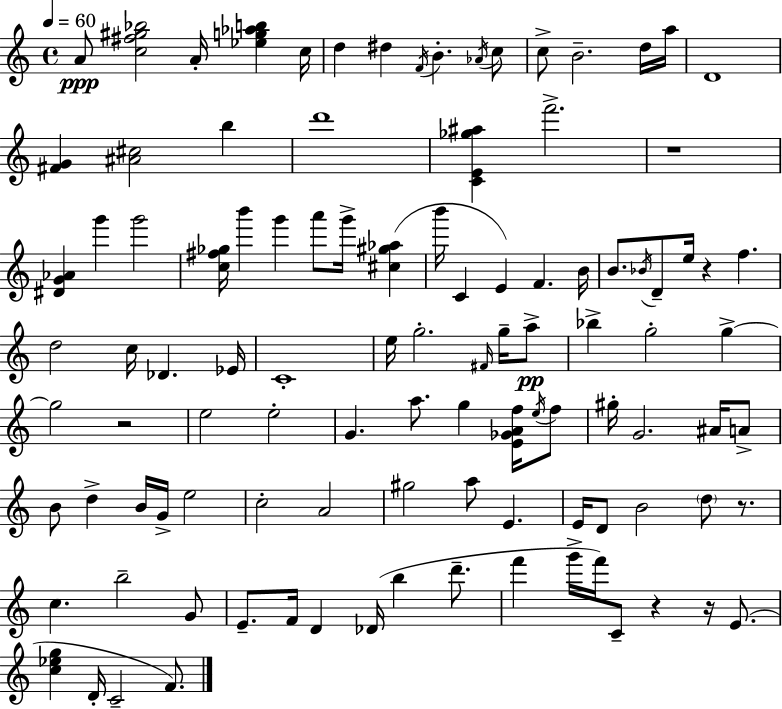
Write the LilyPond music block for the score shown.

{
  \clef treble
  \time 4/4
  \defaultTimeSignature
  \key c \major
  \tempo 4 = 60
  a'8\ppp <c'' fis'' gis'' bes''>2 a'16-. <ees'' g'' aes'' b''>4 c''16 | d''4 dis''4 \acciaccatura { f'16 } b'4.-. \acciaccatura { aes'16 } c''8 | c''8-> b'2.-- d''16 a''16 | d'1 | \break <fis' g'>4 <ais' cis''>2 b''4 | d'''1 | <c' e' ges'' ais''>4 f'''2.-> | r1 | \break <dis' g' aes'>4 g'''4 g'''2 | <c'' fis'' ges''>16 b'''4 g'''4 a'''8 g'''16-> <cis'' gis'' aes''>4( | b'''16 c'4 e'4) f'4. b'16 | b'8. \acciaccatura { bes'16 } d'8-- e''16 r4 f''4. | \break d''2 c''16 des'4. ees'16 | c'1-. | e''16 g''2.-. \grace { fis'16 } g''16-- a''8->\pp | bes''4-> g''2-. g''4->~ | \break g''2 r2 | e''2 e''2-. | g'4. a''8. g''4 <e' ges' a' f''>16 \acciaccatura { e''16 } f''8 | gis''16-. g'2. ais'16 a'8-> | \break b'8 d''4-> b'16 g'16-> e''2 | c''2-. a'2 | gis''2 a''8 e'4. | e'16 d'8 b'2 \parenthesize d''8 r8. | \break c''4. b''2-- g'8 | e'8.-- f'16 d'4 des'16( b''4 d'''8.-- | f'''4 g'''16-> f'''16) c'8-- r4 r16 e'8.( | <c'' ees'' g''>4 d'16-. c'2-- f'8.) | \break \bar "|."
}